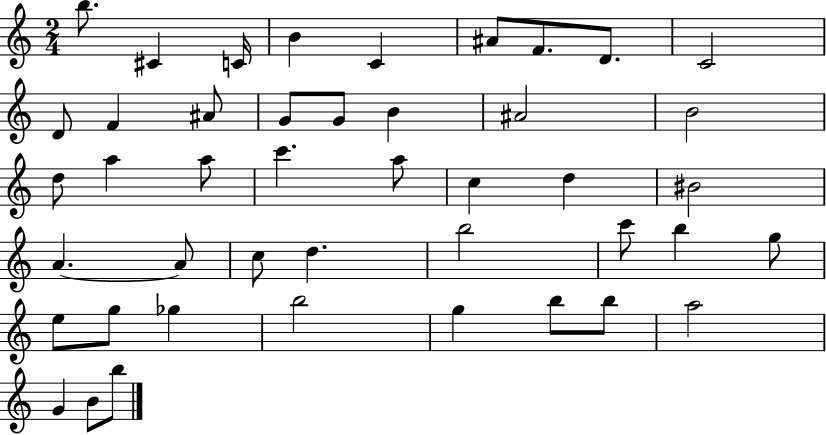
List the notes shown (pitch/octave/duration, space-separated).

B5/e. C#4/q C4/s B4/q C4/q A#4/e F4/e. D4/e. C4/h D4/e F4/q A#4/e G4/e G4/e B4/q A#4/h B4/h D5/e A5/q A5/e C6/q. A5/e C5/q D5/q B#4/h A4/q. A4/e C5/e D5/q. B5/h C6/e B5/q G5/e E5/e G5/e Gb5/q B5/h G5/q B5/e B5/e A5/h G4/q B4/e B5/e